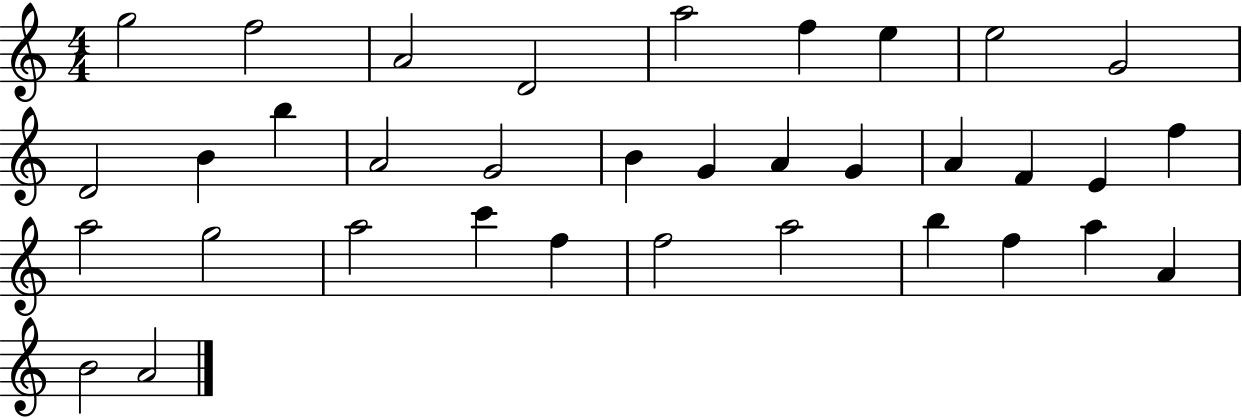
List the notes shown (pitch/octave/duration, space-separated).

G5/h F5/h A4/h D4/h A5/h F5/q E5/q E5/h G4/h D4/h B4/q B5/q A4/h G4/h B4/q G4/q A4/q G4/q A4/q F4/q E4/q F5/q A5/h G5/h A5/h C6/q F5/q F5/h A5/h B5/q F5/q A5/q A4/q B4/h A4/h